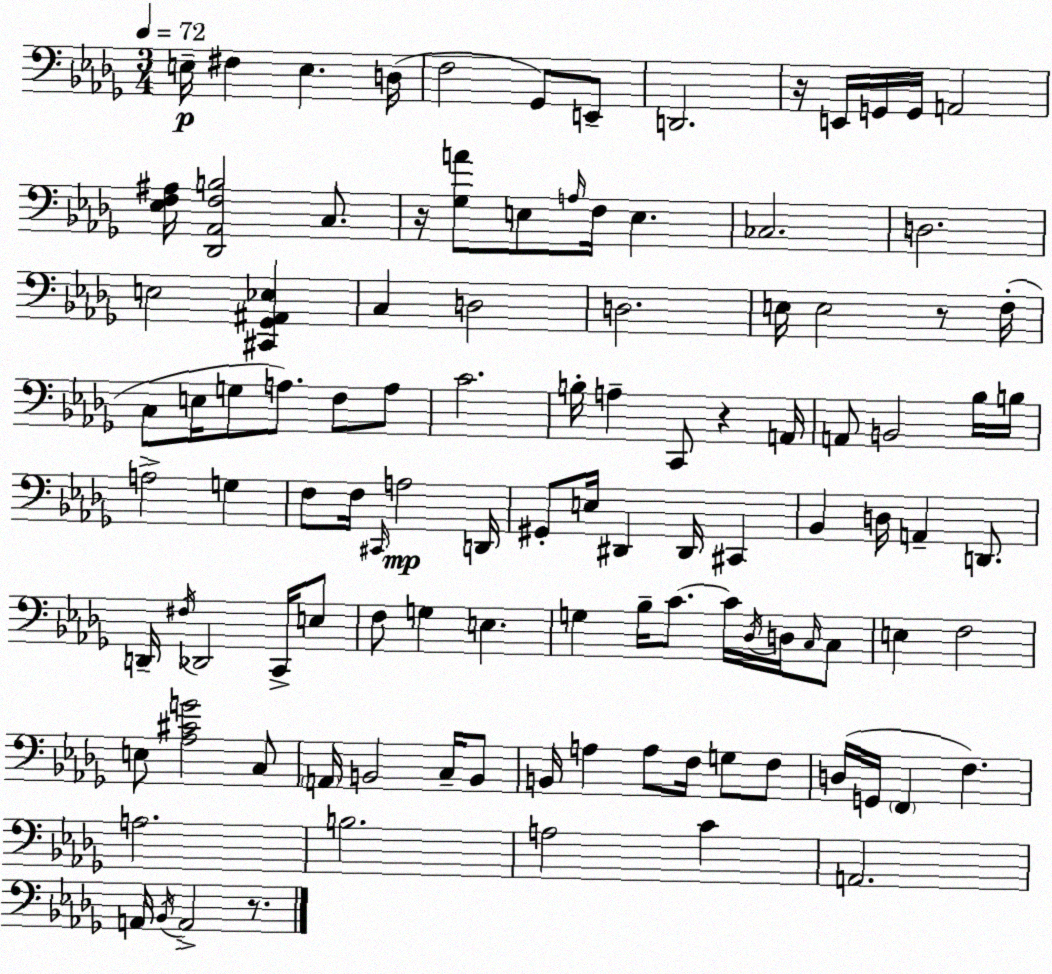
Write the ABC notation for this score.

X:1
T:
M:3/4
L:1/8
Q:1/4=72
K:Bbm clef=bass
!p!!tenuto!=E,/2 ^F,2 =E,3 (=D,/2 | F,4 G,,) !tenuto!=E,, | =D,,6 | z/2 =E,,/2 =G,,/2 =G,,/2 =A,,4 |
[E,F,^A,]/2 [D,,_A,,F,=B,]4 C,3/2 | z/2 [G,=A] =E, {=A,/2} F,/2 =E,3 | _C,6 | =D,6 |
=E,4 [^C,,G,,^A,,_E,]2 | C,2 =D,4 | =D,6 | =E,/2 =E,4 z (.F,/2 |
C, =E,/2 =G, =A,3/2) F, =A, | C6 | .=B,/2 !tenuto!=A,2 C,, z2 =A,,/2 | =A,, =B,,4 _B,/2 =B,/2 |
!accent!=A,4 =G,2 | F, F,/2 {^C,,/2} !mp!=A,4 =D,,/2 | .^G,, =E,/2 ^D,,2 ^D,,/2 ^C,,2 | B,,2 =D,/2 !tenuto!=A,,2 =D,,3/2 |
!tenuto!=D,,/2 {/^F,/2} _D,,4 !accent!C,,/2 =E, | F, =G,2 =E,3 | =G,2 !tenuto!B,/2 C3/2- C/2 {/D,/2} =D,/2 {C,/2} C, | =E,2 F,4 |
=E, [A,^C=G]4 =C, | =A,,/2 =B,,4 !tenuto!C,/2 =B,, | =B,,/2 =A,2 =A, F,/2 =G, F, | (=D,/2 =G,,/2 F,,2 F,3) |
=A,6 | =B,6 | =A,4 C2 | =A,,6 |
=A,,/2 {/B,,/2} !accent!=A,,4 z3/2 |]